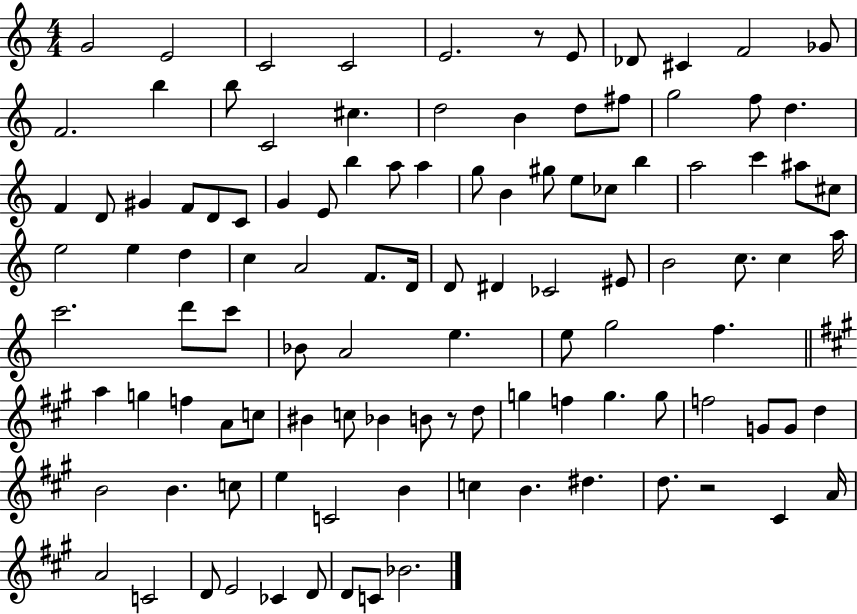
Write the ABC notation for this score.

X:1
T:
M:4/4
L:1/8
K:C
G4 E4 | C4 C4 | E6 z E | _D ^C2 F4 _G |
F6 b2 | b C4 ^c3 | d4 B2 d ^f | g4 f d3 |
F2 D ^G2 F D C | G2 E b2 a a2 | g B2 ^g e _c b2 | a4 c'2 ^a ^c |
e4 e2 d2 | c2 A4 F3/2 D/2 | D ^D2 _C4 ^E | B4 c3/2 c2 a/2 |
c'6 d' c' | _B A4 e3 | e g4 f3 ||
K:A
a2 =g2 =f2 A =c | ^B2 =c _B2 =B z d | =g2 =f2 =g3 =g | =f4 =G =G d2 |
B4 B3 =c | e2 =C4 B2 | =c2 B3 ^d3 | d3/2 z4 C2 A/2 |
A4 =C4 | D E4 _C2 D | D =C _B6 |]